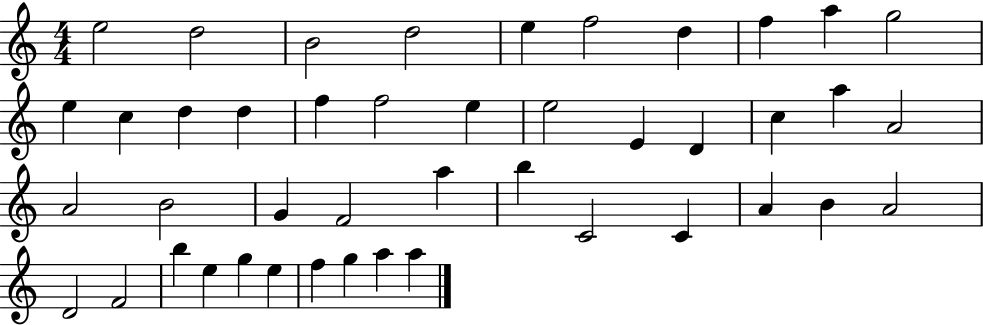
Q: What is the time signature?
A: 4/4